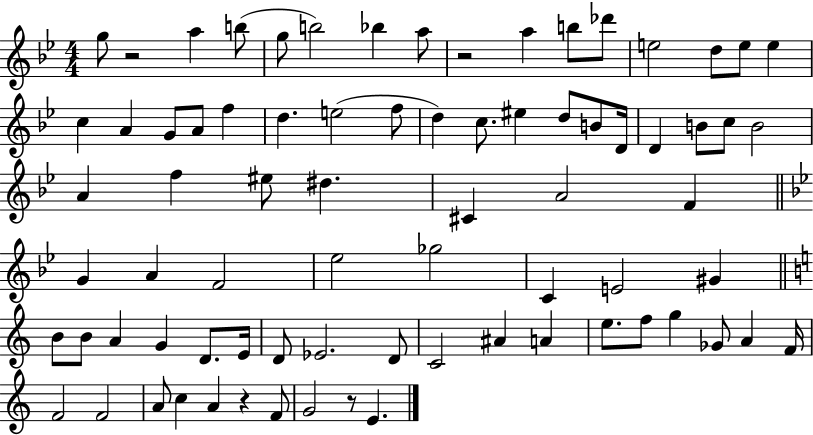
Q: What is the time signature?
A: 4/4